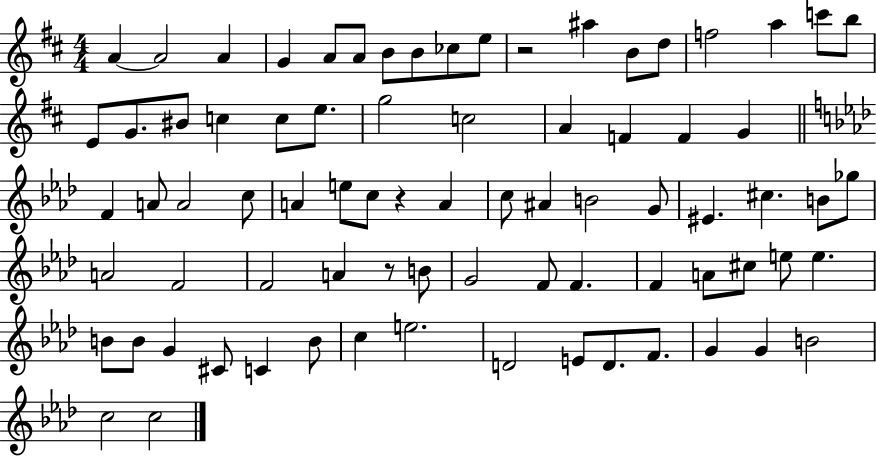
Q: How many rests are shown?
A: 3